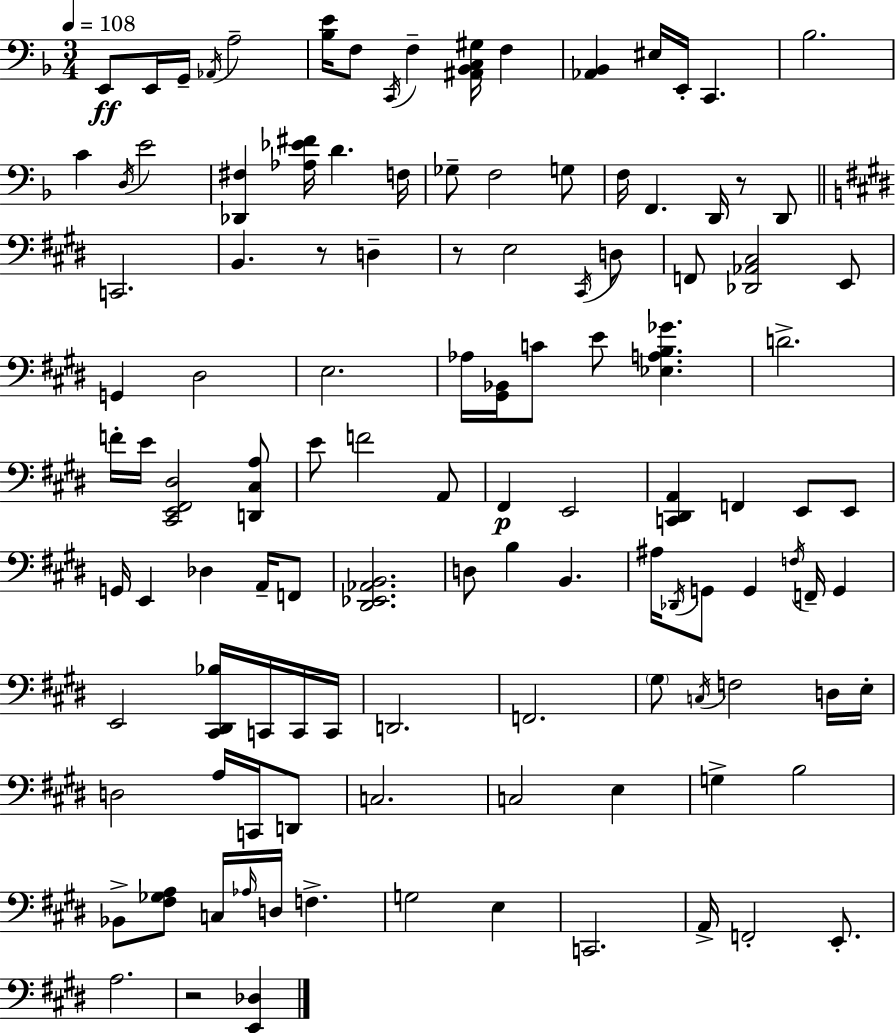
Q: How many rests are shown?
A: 4